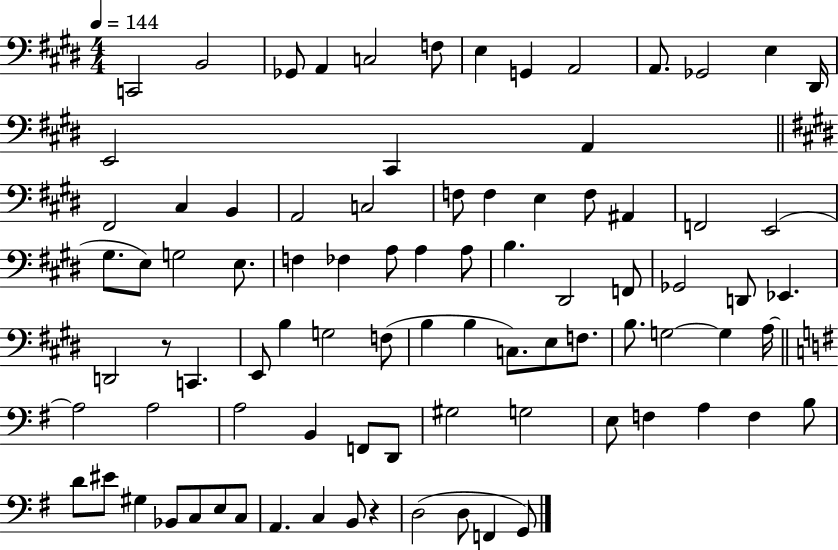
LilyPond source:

{
  \clef bass
  \numericTimeSignature
  \time 4/4
  \key e \major
  \tempo 4 = 144
  c,2 b,2 | ges,8 a,4 c2 f8 | e4 g,4 a,2 | a,8. ges,2 e4 dis,16 | \break e,2 cis,4 a,4 | \bar "||" \break \key e \major fis,2 cis4 b,4 | a,2 c2 | f8 f4 e4 f8 ais,4 | f,2 e,2( | \break gis8. e8) g2 e8. | f4 fes4 a8 a4 a8 | b4. dis,2 f,8 | ges,2 d,8 ees,4. | \break d,2 r8 c,4. | e,8 b4 g2 f8( | b4 b4 c8.) e8 f8. | b8. g2~ g4 a16~ | \break \bar "||" \break \key g \major a2 a2 | a2 b,4 f,8 d,8 | gis2 g2 | e8 f4 a4 f4 b8 | \break d'8 eis'8 gis4 bes,8 c8 e8 c8 | a,4. c4 b,8 r4 | d2( d8 f,4 g,8) | \bar "|."
}